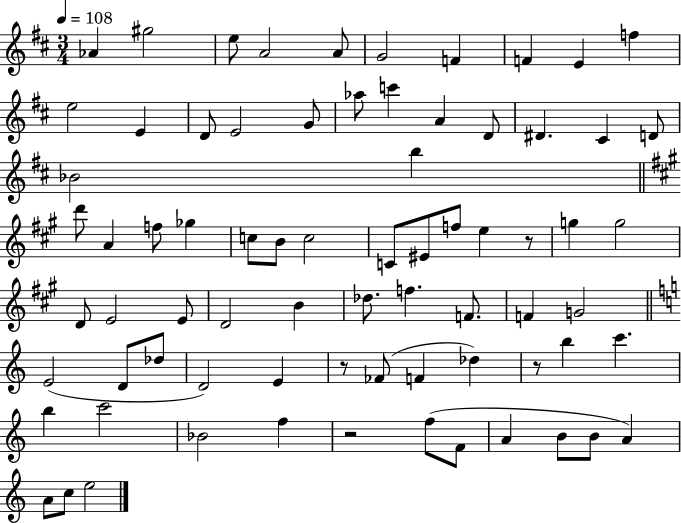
Ab4/q G#5/h E5/e A4/h A4/e G4/h F4/q F4/q E4/q F5/q E5/h E4/q D4/e E4/h G4/e Ab5/e C6/q A4/q D4/e D#4/q. C#4/q D4/e Bb4/h B5/q D6/e A4/q F5/e Gb5/q C5/e B4/e C5/h C4/e E#4/e F5/e E5/q R/e G5/q G5/h D4/e E4/h E4/e D4/h B4/q Db5/e. F5/q. F4/e. F4/q G4/h E4/h D4/e Db5/e D4/h E4/q R/e Fb4/e F4/q Db5/q R/e B5/q C6/q. B5/q C6/h Bb4/h F5/q R/h F5/e F4/e A4/q B4/e B4/e A4/q A4/e C5/e E5/h